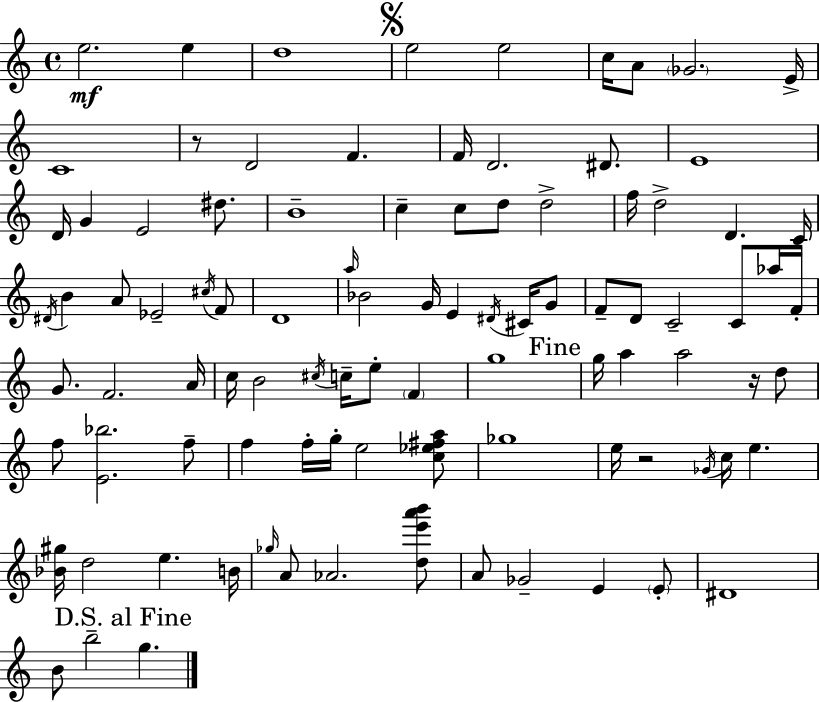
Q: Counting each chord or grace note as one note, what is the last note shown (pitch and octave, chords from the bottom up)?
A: G5